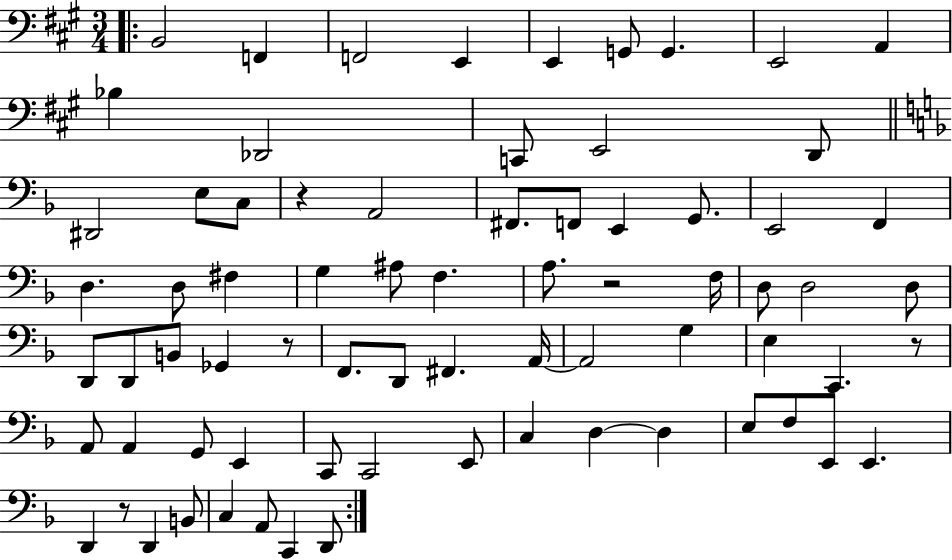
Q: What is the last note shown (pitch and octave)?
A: D2